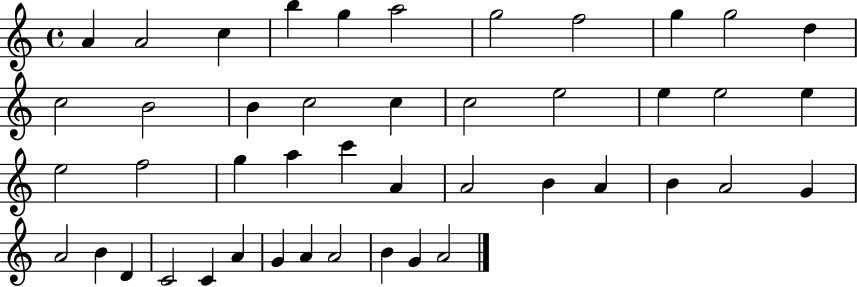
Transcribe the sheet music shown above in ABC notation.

X:1
T:
M:C
L:1/8
K:C
A2 A4 c2 | b2 g2 a4 | g4 f4 | g2 g4 d2 |
c4 B4 | B2 c4 c2 | c4 e4 | e2 e4 e2 |
e4 f4 | g2 a2 c'2 A2 | A4 B2 A2 | B2 A4 G2 |
A4 B2 D2 | C4 C2 A2 | G2 A2 A4 | B2 G2 A4 |]